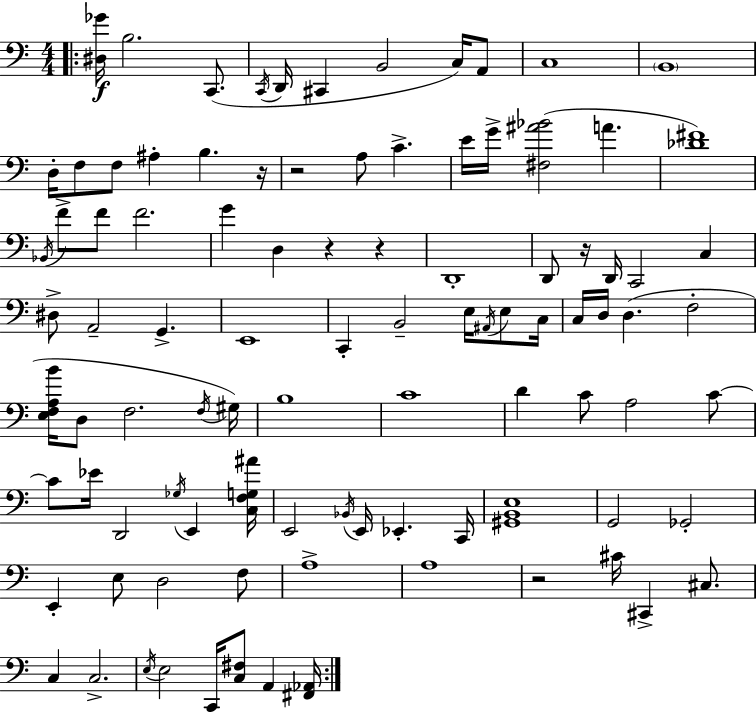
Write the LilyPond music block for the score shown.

{
  \clef bass
  \numericTimeSignature
  \time 4/4
  \key a \minor
  \repeat volta 2 { \bar ".|:" <dis ges'>16\f b2. c,8.( | \acciaccatura { c,16 } d,16 cis,4 b,2 c16) a,8 | c1 | \parenthesize b,1 | \break d16-. f8 f8 ais4-. b4. r16 | r2 a8 c'4.-> | e'16 g'16-> <fis ais' bes'>2( a'4. | <des' fis'>1) | \break \acciaccatura { bes,16 } f'8-> f'8 f'2. | g'4 d4 r4 r4 | d,1-. | d,8 r16 d,16 c,2 c4 | \break dis8-> a,2-- g,4.-> | e,1 | c,4-. b,2-- e16 \acciaccatura { ais,16 } e8 c16 | c16 d16 d4.( f2-. | \break <e f a b'>16 d8 f2. \acciaccatura { f16 }) gis16 | b1 | c'1 | d'4 c'8 a2 c'8~ | \break c'8 ees'16 d,2 \acciaccatura { ges16 } e,4 <c f g ais'>16 | e,2 \acciaccatura { bes,16 } e,16 ees,4.-. c,16 | <gis, b, e>1 | g,2 ges,2-. | \break e,4-. e8 d2 f8 | a1-> | a1 | r2 cis'16 cis,4-> cis8. | \break c4 c2.-> | \acciaccatura { e16 } e2 c,16 <c fis>8 a,4 <fis, aes,>16 | }
}